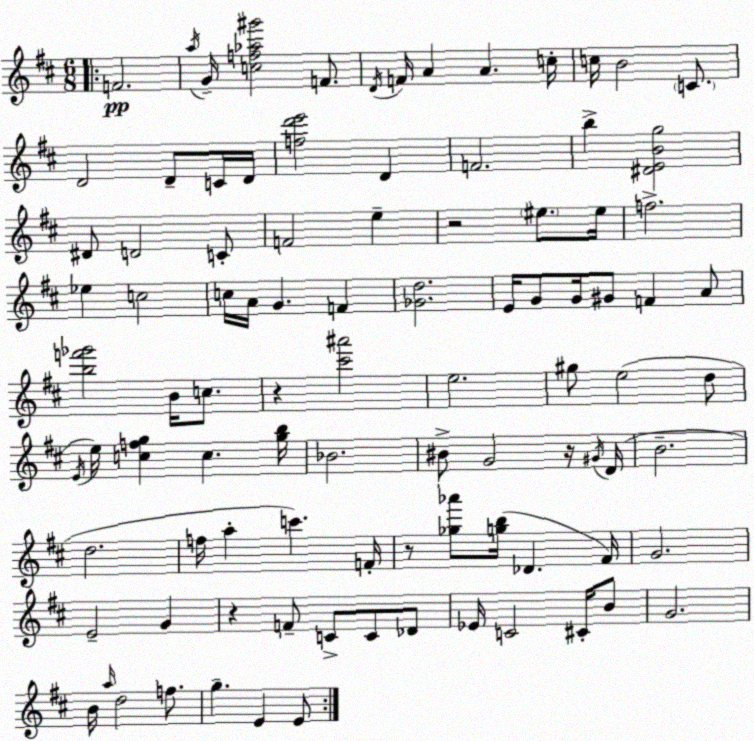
X:1
T:
M:6/8
L:1/8
K:D
|: !pp!=F6 | {/a/2} !tenuto!G/2 [=c=f_a^g']4 =F3/2 | {/D/2} =F/2 A2 A3 .=c/2 | =c/2 B4 =C3/2 |
D4 !tenuto!D =C/2 D/2 | [=fd'e']4 D2 | =F6 | !accent!b2 [^DEBg]4 |
^D =D4 .=C | =F4 !tenuto!e2 | z4 ^e3/2 ^e/2 | !accent!=f6 |
_e2 =c4 | =c/2 A/2 G3 =F2 | [_Gd]6 | E/2 G G/2 ^G =F2 A |
[b=f'_g']4 B/2 =c3/2 | z2 [c'^a']4 | e6 | ^g (e4 d |
{/E/2} e/2) [=c=fg]2 =c3 [gb]/2 | _B6 | !accent!^B G4 z/2 {/^G/2} (D/2 | !tenuto!B6 |
d6 | =f/2 .a2 =c'3) .=F/2 | z [_g_a'] ([=gb]/2 _D3 F/2) | G6 |
!tenuto!E4 G2 | z2 !tenuto!=F !accent!=C =C _D | _E/2 =C4 .^C/2 B | G6 |
B/2 {a/2} d4 =f3/2 | !tenuto!g3 E2 E :|